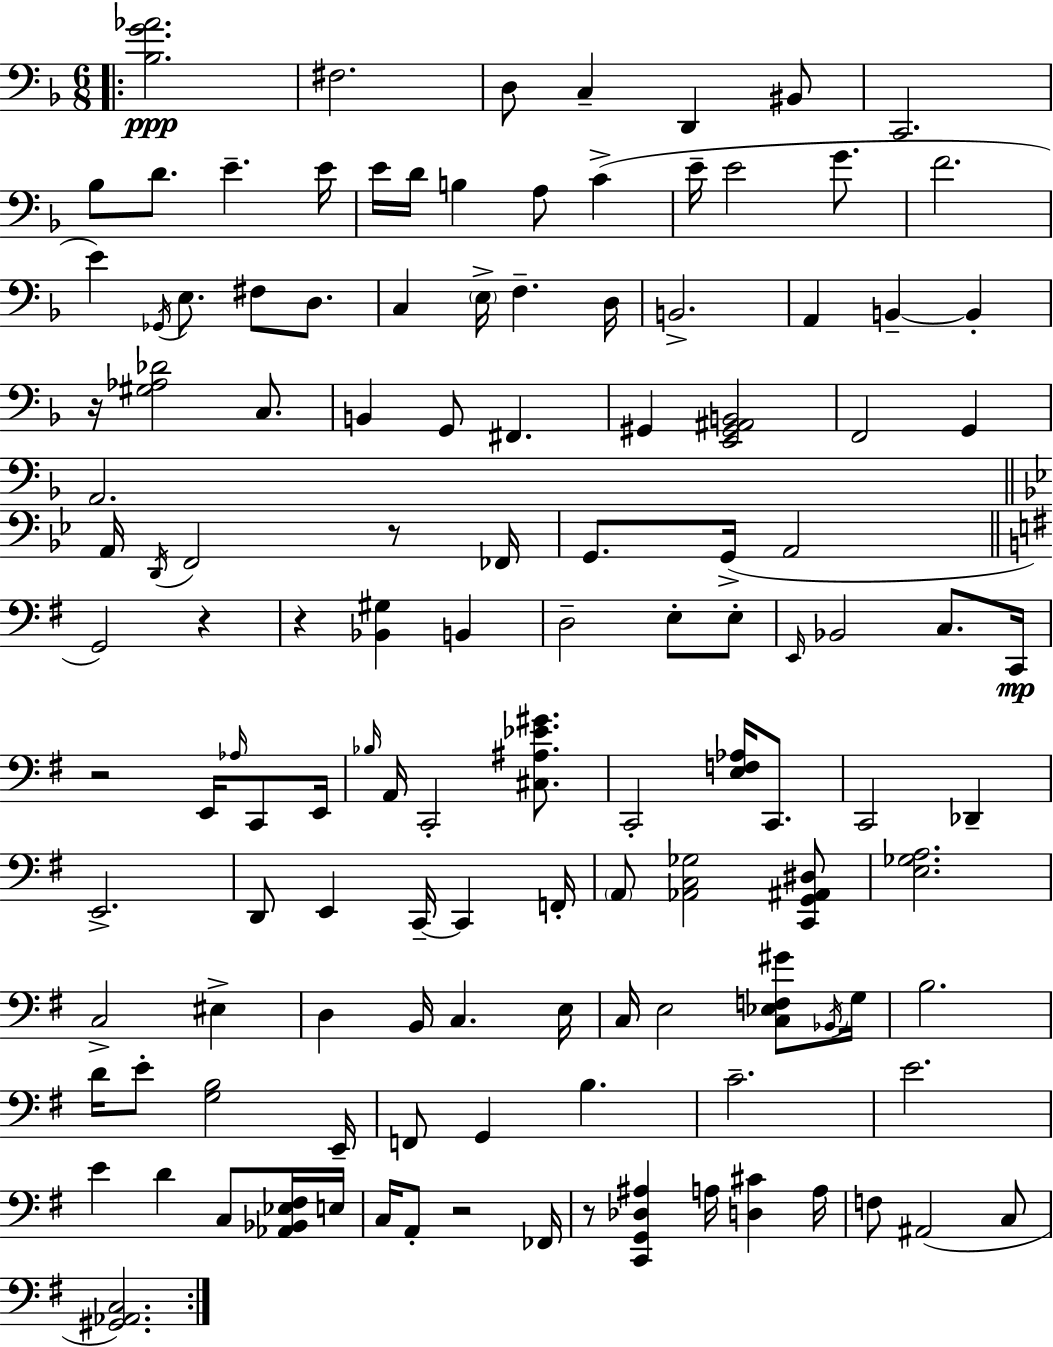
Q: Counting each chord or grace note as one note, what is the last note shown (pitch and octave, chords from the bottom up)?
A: [G#2,Ab2,C3]